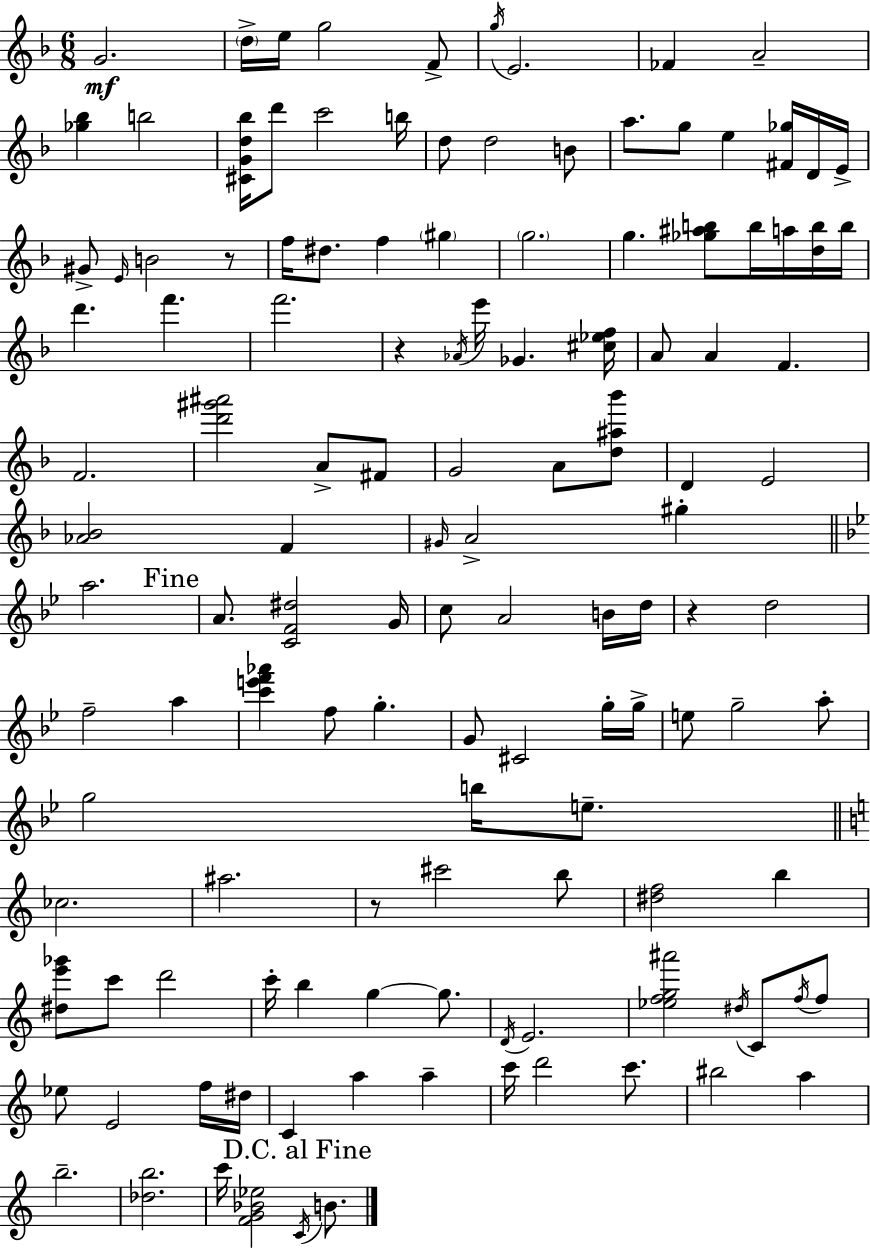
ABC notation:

X:1
T:
M:6/8
L:1/8
K:Dm
!mf!G6 | !accent!d/2 e/2 g4 !accent!F | {/g/2} E6 | _F2 !tenuto!A4 |
[_gb]2 =b4 | [^CGdb]/2 d' =c'4 =b/2 | d d4 =B | a3/2 g e2 [^F_g]/2 D/2 !accent!E/2 |
!accent!^G {E/2} =B4 z | f/2 ^d3/2 f2 ^g2 | g6 | g3 [_g^a=b] =b/2 =a/2 [d=b]/2 =b/2 |
d'3 f'3 | f'6 | z2 {/_A/2} e'/2 _G3 [^c_ef]/2 | A A2 F3 |
F6 | [d'^g'^a']4 !accent!=A ^F | G4 A [d^ab'] | D2 E4 |
[_AB]4 F2 | {^G/2} !accent!A4 .^g2 ||
K:Gm
a6 "^Fine"| A3/2 [CF^d]4 G/2 | c A4 =B/2 d/2 | z2 d4 |
!tenuto!f4 a2 | [c'=e'f'_a']2 f .g3 | G ^C4 .g/2 !accent!g/2 | =e !tenuto!g4 .a |
g4 =b/2 !tenuto!=e3/2 ||
K:Am
_c6 | ^a6 | z ^c'4 b | [^df]4 b2 |
[^de'_g'] c' =d'4 | .c'/2 b2 g2- g3/2 | {/D/2} E6 | [_efg^a']4 {/^d/2} C {/f/2} f |
_e =E4 f/2 ^d/2 | C2 a2 !tenuto!a2 | c'/2 d'4 c'3/2 | ^b4 a2 |
!tenuto!b6 | [_db]6 | c'/2 [FG_B_e]4 {/C/2} =B3/2 "^D.C. al Fine"|]